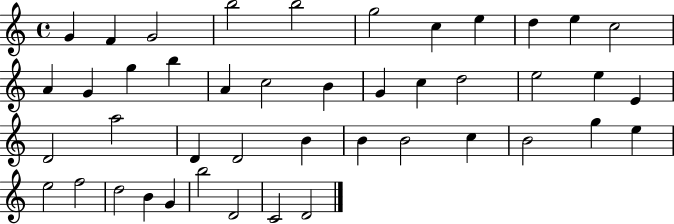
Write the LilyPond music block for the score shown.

{
  \clef treble
  \time 4/4
  \defaultTimeSignature
  \key c \major
  g'4 f'4 g'2 | b''2 b''2 | g''2 c''4 e''4 | d''4 e''4 c''2 | \break a'4 g'4 g''4 b''4 | a'4 c''2 b'4 | g'4 c''4 d''2 | e''2 e''4 e'4 | \break d'2 a''2 | d'4 d'2 b'4 | b'4 b'2 c''4 | b'2 g''4 e''4 | \break e''2 f''2 | d''2 b'4 g'4 | b''2 d'2 | c'2 d'2 | \break \bar "|."
}